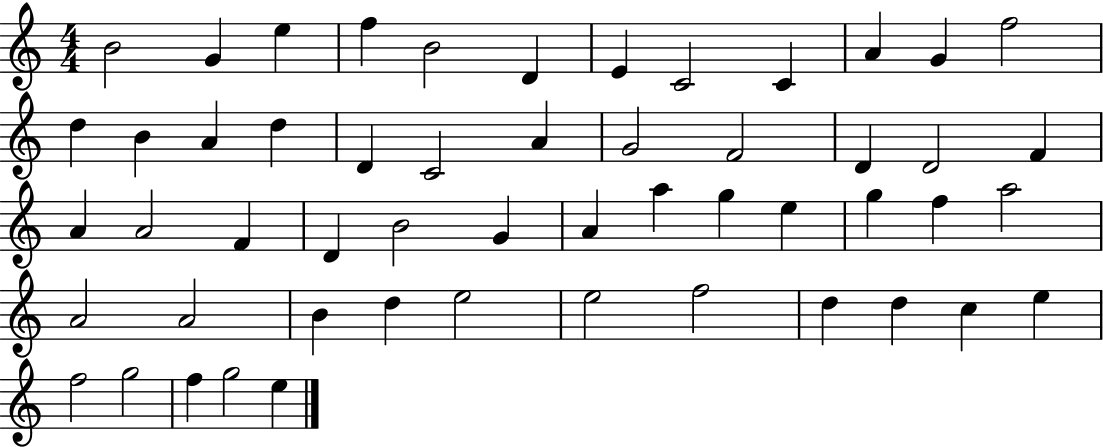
B4/h G4/q E5/q F5/q B4/h D4/q E4/q C4/h C4/q A4/q G4/q F5/h D5/q B4/q A4/q D5/q D4/q C4/h A4/q G4/h F4/h D4/q D4/h F4/q A4/q A4/h F4/q D4/q B4/h G4/q A4/q A5/q G5/q E5/q G5/q F5/q A5/h A4/h A4/h B4/q D5/q E5/h E5/h F5/h D5/q D5/q C5/q E5/q F5/h G5/h F5/q G5/h E5/q